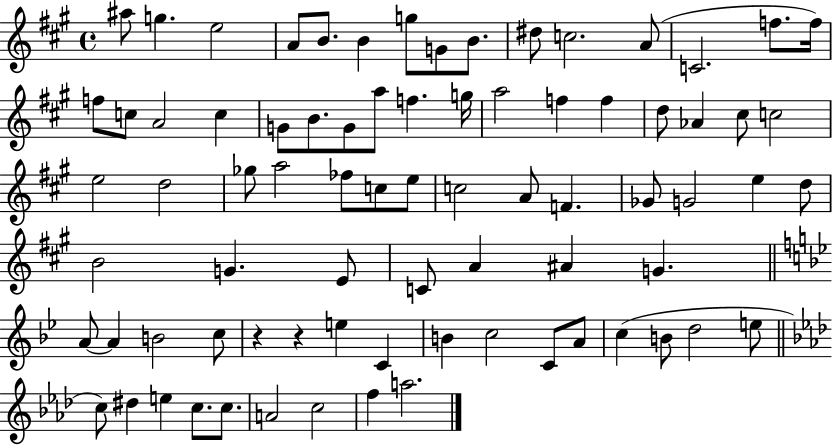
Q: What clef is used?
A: treble